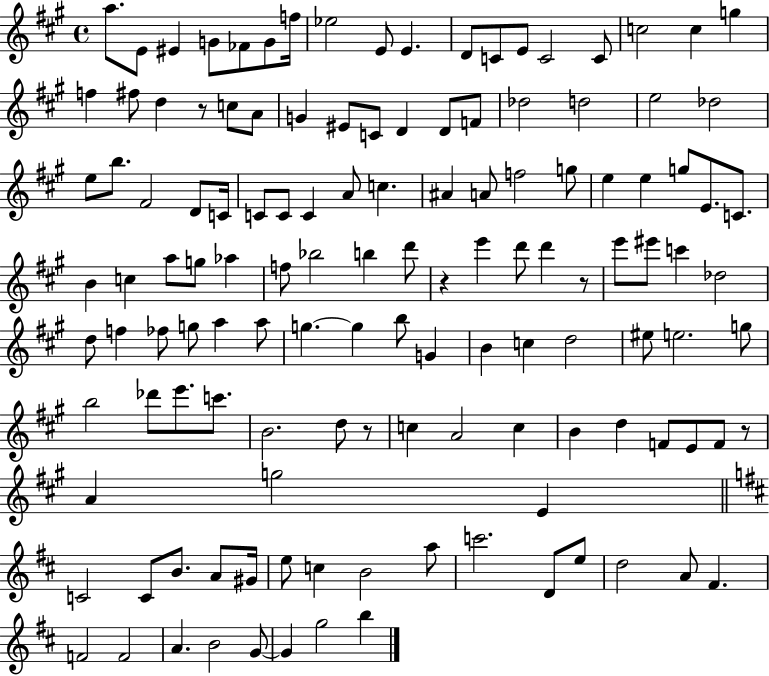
{
  \clef treble
  \time 4/4
  \defaultTimeSignature
  \key a \major
  a''8. e'8 eis'4 g'8 fes'8 g'8 f''16 | ees''2 e'8 e'4. | d'8 c'8 e'8 c'2 c'8 | c''2 c''4 g''4 | \break f''4 fis''8 d''4 r8 c''8 a'8 | g'4 eis'8 c'8 d'4 d'8 f'8 | des''2 d''2 | e''2 des''2 | \break e''8 b''8. fis'2 d'8 c'16 | c'8 c'8 c'4 a'8 c''4. | ais'4 a'8 f''2 g''8 | e''4 e''4 g''8 e'8. c'8. | \break b'4 c''4 a''8 g''8 aes''4 | f''8 bes''2 b''4 d'''8 | r4 e'''4 d'''8 d'''4 r8 | e'''8 eis'''8 c'''4 des''2 | \break d''8 f''4 fes''8 g''8 a''4 a''8 | g''4.~ g''4 b''8 g'4 | b'4 c''4 d''2 | eis''8 e''2. g''8 | \break b''2 des'''8 e'''8. c'''8. | b'2. d''8 r8 | c''4 a'2 c''4 | b'4 d''4 f'8 e'8 f'8 r8 | \break a'4 g''2 e'4 | \bar "||" \break \key b \minor c'2 c'8 b'8. a'8 gis'16 | e''8 c''4 b'2 a''8 | c'''2. d'8 e''8 | d''2 a'8 fis'4. | \break f'2 f'2 | a'4. b'2 g'8~ | g'4 g''2 b''4 | \bar "|."
}